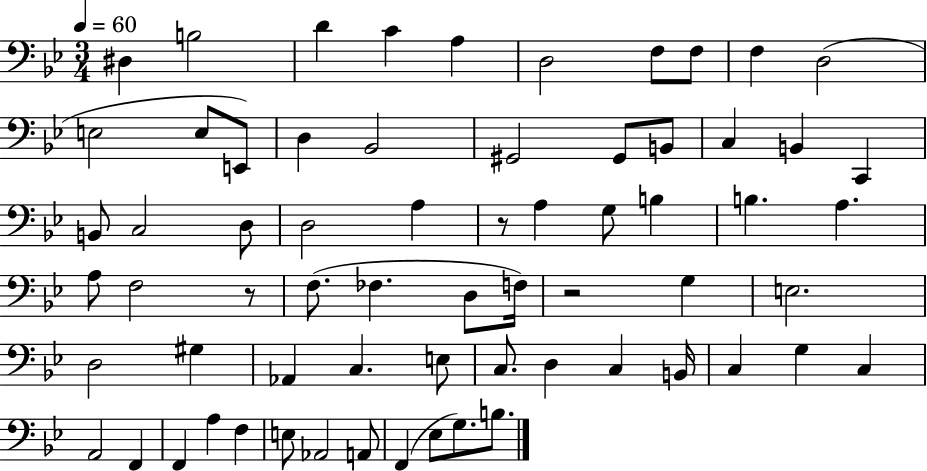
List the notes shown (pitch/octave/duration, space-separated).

D#3/q B3/h D4/q C4/q A3/q D3/h F3/e F3/e F3/q D3/h E3/h E3/e E2/e D3/q Bb2/h G#2/h G#2/e B2/e C3/q B2/q C2/q B2/e C3/h D3/e D3/h A3/q R/e A3/q G3/e B3/q B3/q. A3/q. A3/e F3/h R/e F3/e. Fb3/q. D3/e F3/s R/h G3/q E3/h. D3/h G#3/q Ab2/q C3/q. E3/e C3/e. D3/q C3/q B2/s C3/q G3/q C3/q A2/h F2/q F2/q A3/q F3/q E3/e Ab2/h A2/e F2/q Eb3/e G3/e. B3/e.